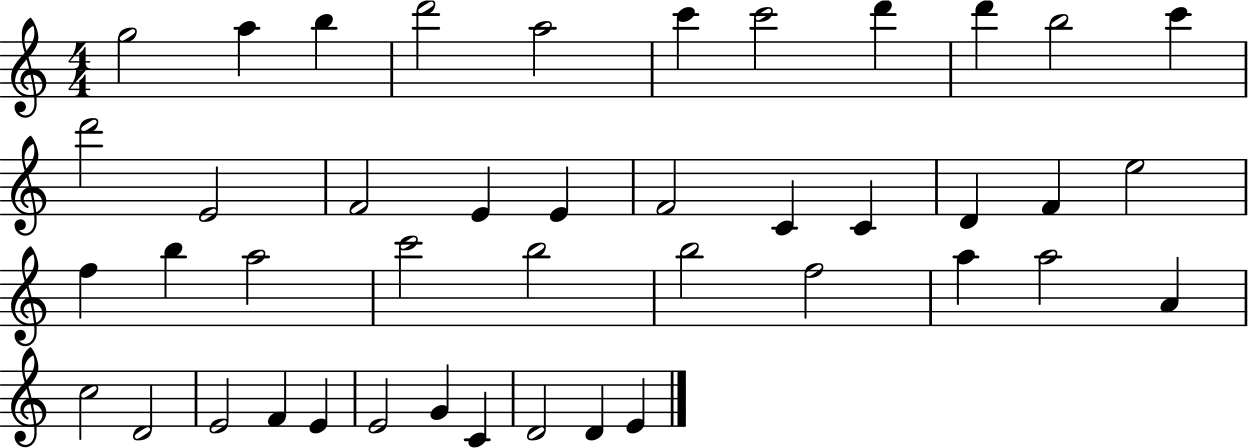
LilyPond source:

{
  \clef treble
  \numericTimeSignature
  \time 4/4
  \key c \major
  g''2 a''4 b''4 | d'''2 a''2 | c'''4 c'''2 d'''4 | d'''4 b''2 c'''4 | \break d'''2 e'2 | f'2 e'4 e'4 | f'2 c'4 c'4 | d'4 f'4 e''2 | \break f''4 b''4 a''2 | c'''2 b''2 | b''2 f''2 | a''4 a''2 a'4 | \break c''2 d'2 | e'2 f'4 e'4 | e'2 g'4 c'4 | d'2 d'4 e'4 | \break \bar "|."
}